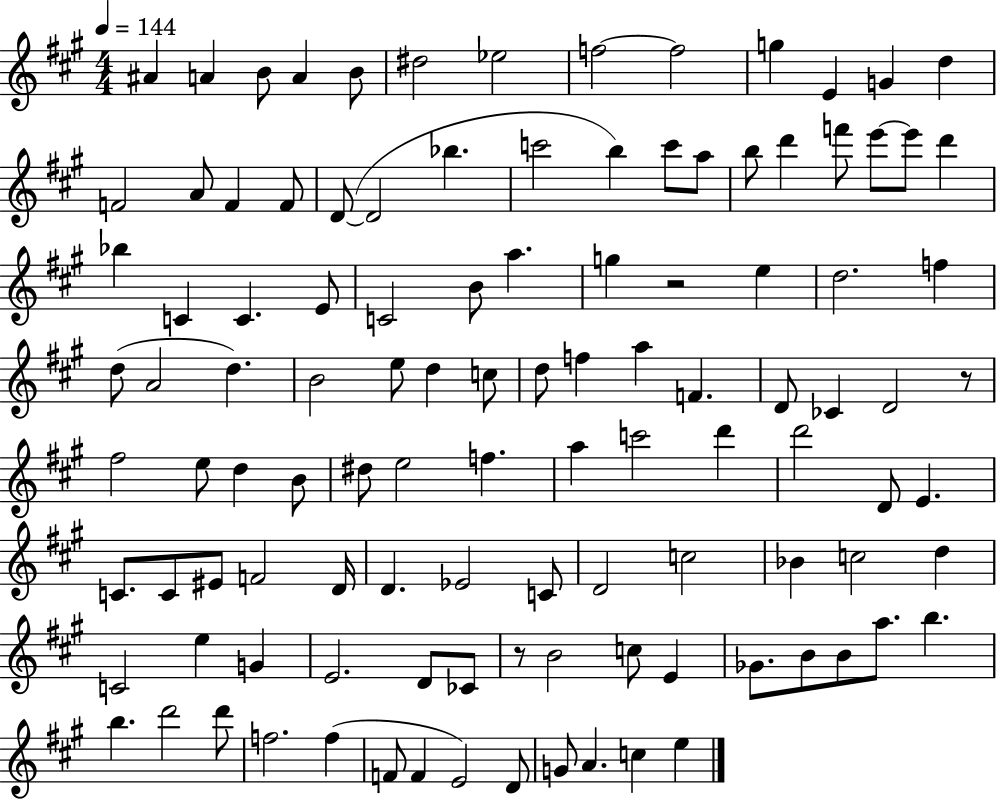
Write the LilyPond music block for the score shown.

{
  \clef treble
  \numericTimeSignature
  \time 4/4
  \key a \major
  \tempo 4 = 144
  ais'4 a'4 b'8 a'4 b'8 | dis''2 ees''2 | f''2~ f''2 | g''4 e'4 g'4 d''4 | \break f'2 a'8 f'4 f'8 | d'8~( d'2 bes''4. | c'''2 b''4) c'''8 a''8 | b''8 d'''4 f'''8 e'''8~ e'''8 d'''4 | \break bes''4 c'4 c'4. e'8 | c'2 b'8 a''4. | g''4 r2 e''4 | d''2. f''4 | \break d''8( a'2 d''4.) | b'2 e''8 d''4 c''8 | d''8 f''4 a''4 f'4. | d'8 ces'4 d'2 r8 | \break fis''2 e''8 d''4 b'8 | dis''8 e''2 f''4. | a''4 c'''2 d'''4 | d'''2 d'8 e'4. | \break c'8. c'8 eis'8 f'2 d'16 | d'4. ees'2 c'8 | d'2 c''2 | bes'4 c''2 d''4 | \break c'2 e''4 g'4 | e'2. d'8 ces'8 | r8 b'2 c''8 e'4 | ges'8. b'8 b'8 a''8. b''4. | \break b''4. d'''2 d'''8 | f''2. f''4( | f'8 f'4 e'2) d'8 | g'8 a'4. c''4 e''4 | \break \bar "|."
}